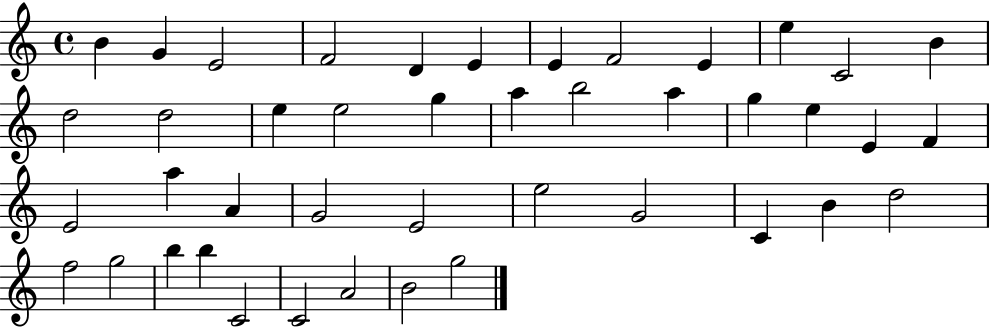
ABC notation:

X:1
T:
M:C
L:1/8
K:C
B2 G2 E4 | F4 D2 E2 | E2 F4 E2 | e2 C4 B2 |
d4 d4 | e2 e4 g2 | a2 b4 a2 | g2 e2 E2 F2 |
E4 a2 A2 | G4 E4 | e4 G4 | C2 B2 d4 |
f4 g4 | b2 b2 C4 | C4 A4 | B4 g4 |]